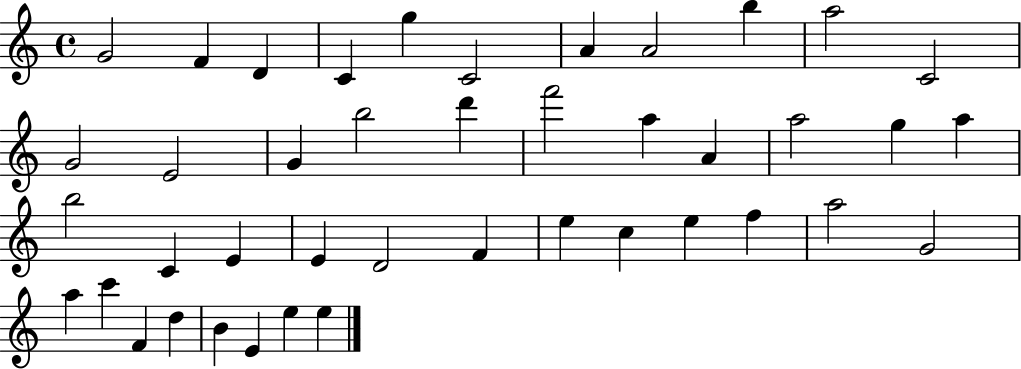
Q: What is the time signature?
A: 4/4